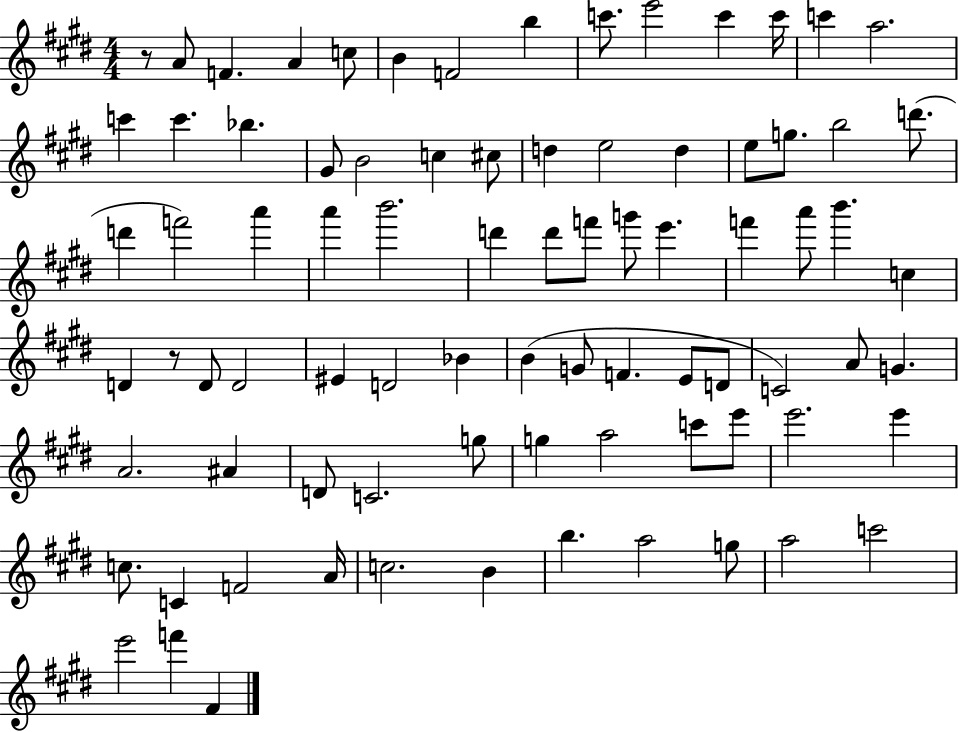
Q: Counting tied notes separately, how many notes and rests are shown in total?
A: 82